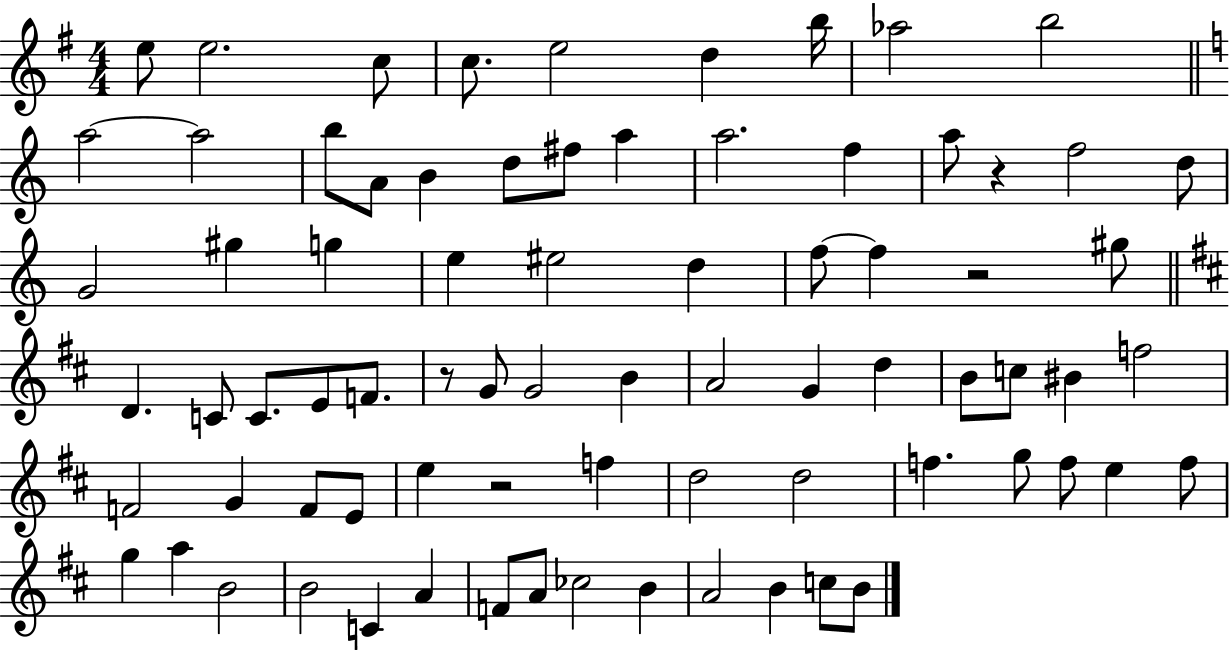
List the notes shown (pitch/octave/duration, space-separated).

E5/e E5/h. C5/e C5/e. E5/h D5/q B5/s Ab5/h B5/h A5/h A5/h B5/e A4/e B4/q D5/e F#5/e A5/q A5/h. F5/q A5/e R/q F5/h D5/e G4/h G#5/q G5/q E5/q E#5/h D5/q F5/e F5/q R/h G#5/e D4/q. C4/e C4/e. E4/e F4/e. R/e G4/e G4/h B4/q A4/h G4/q D5/q B4/e C5/e B#4/q F5/h F4/h G4/q F4/e E4/e E5/q R/h F5/q D5/h D5/h F5/q. G5/e F5/e E5/q F5/e G5/q A5/q B4/h B4/h C4/q A4/q F4/e A4/e Cb5/h B4/q A4/h B4/q C5/e B4/e